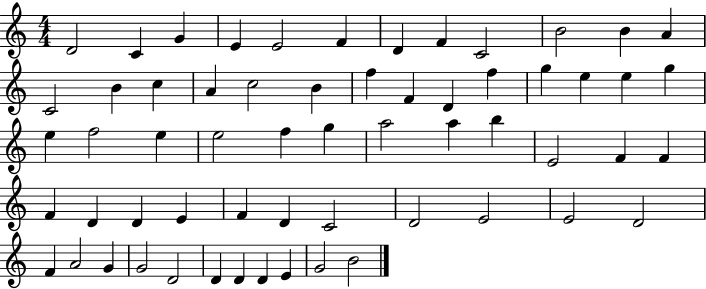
D4/h C4/q G4/q E4/q E4/h F4/q D4/q F4/q C4/h B4/h B4/q A4/q C4/h B4/q C5/q A4/q C5/h B4/q F5/q F4/q D4/q F5/q G5/q E5/q E5/q G5/q E5/q F5/h E5/q E5/h F5/q G5/q A5/h A5/q B5/q E4/h F4/q F4/q F4/q D4/q D4/q E4/q F4/q D4/q C4/h D4/h E4/h E4/h D4/h F4/q A4/h G4/q G4/h D4/h D4/q D4/q D4/q E4/q G4/h B4/h